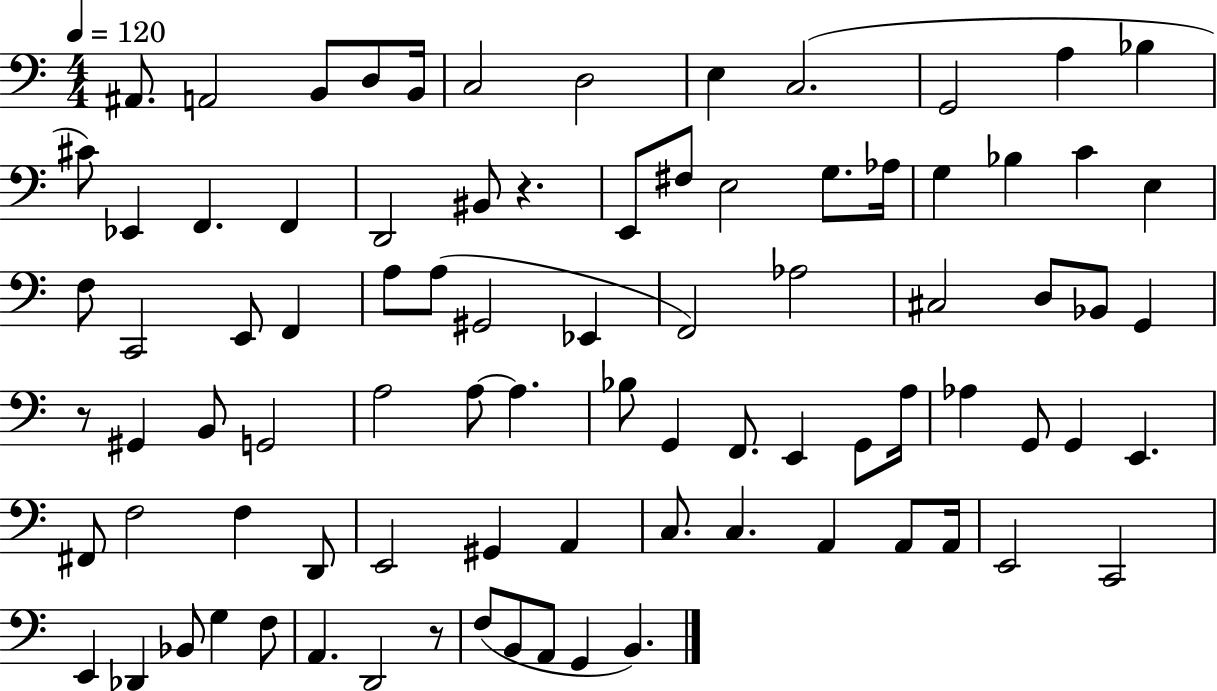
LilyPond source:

{
  \clef bass
  \numericTimeSignature
  \time 4/4
  \key c \major
  \tempo 4 = 120
  ais,8. a,2 b,8 d8 b,16 | c2 d2 | e4 c2.( | g,2 a4 bes4 | \break cis'8) ees,4 f,4. f,4 | d,2 bis,8 r4. | e,8 fis8 e2 g8. aes16 | g4 bes4 c'4 e4 | \break f8 c,2 e,8 f,4 | a8 a8( gis,2 ees,4 | f,2) aes2 | cis2 d8 bes,8 g,4 | \break r8 gis,4 b,8 g,2 | a2 a8~ a4. | bes8 g,4 f,8. e,4 g,8 a16 | aes4 g,8 g,4 e,4. | \break fis,8 f2 f4 d,8 | e,2 gis,4 a,4 | c8. c4. a,4 a,8 a,16 | e,2 c,2 | \break e,4 des,4 bes,8 g4 f8 | a,4. d,2 r8 | f8( b,8 a,8 g,4 b,4.) | \bar "|."
}